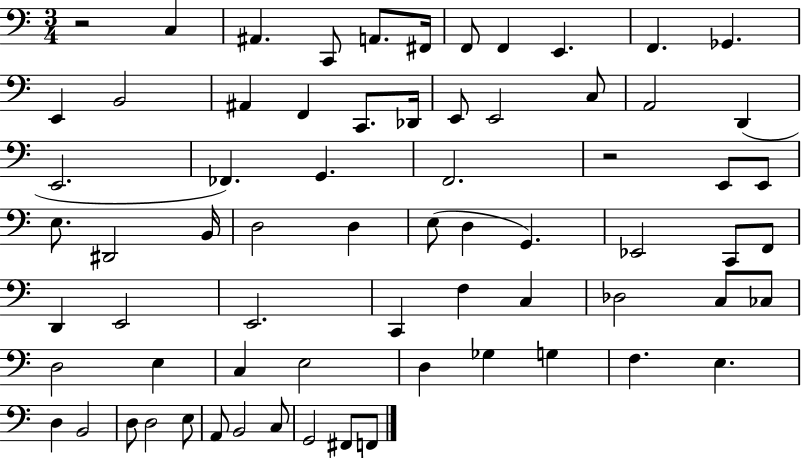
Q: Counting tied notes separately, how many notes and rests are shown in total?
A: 69